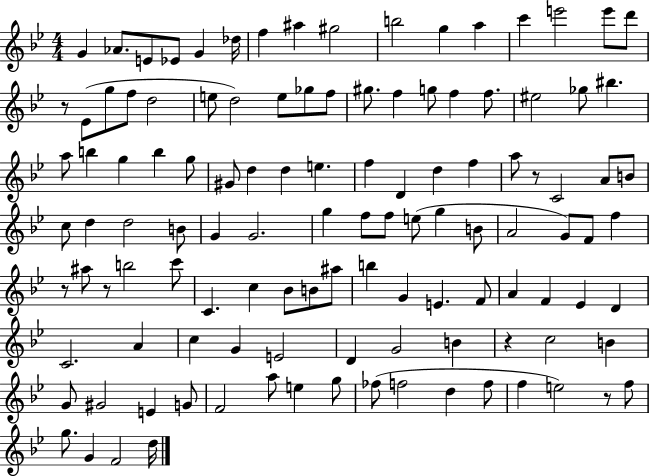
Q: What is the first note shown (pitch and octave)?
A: G4